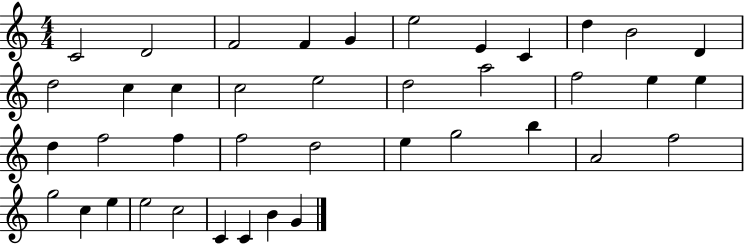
{
  \clef treble
  \numericTimeSignature
  \time 4/4
  \key c \major
  c'2 d'2 | f'2 f'4 g'4 | e''2 e'4 c'4 | d''4 b'2 d'4 | \break d''2 c''4 c''4 | c''2 e''2 | d''2 a''2 | f''2 e''4 e''4 | \break d''4 f''2 f''4 | f''2 d''2 | e''4 g''2 b''4 | a'2 f''2 | \break g''2 c''4 e''4 | e''2 c''2 | c'4 c'4 b'4 g'4 | \bar "|."
}